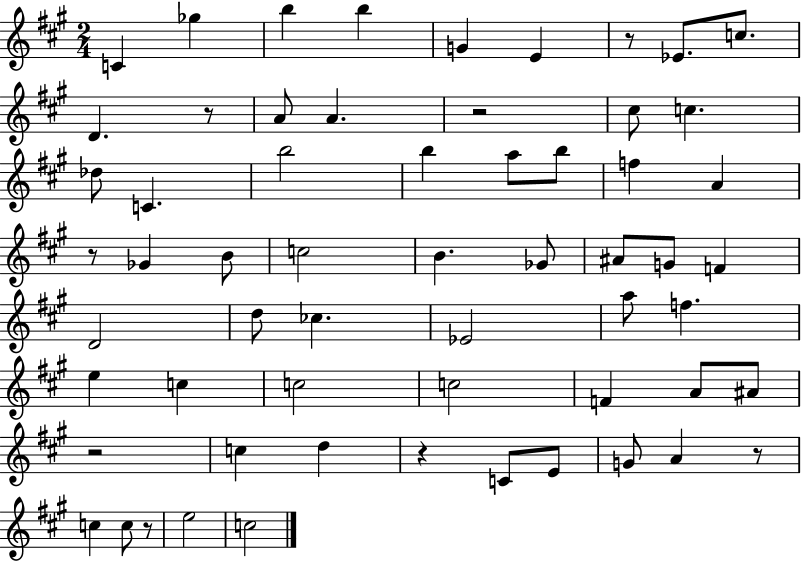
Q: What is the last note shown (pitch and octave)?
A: C5